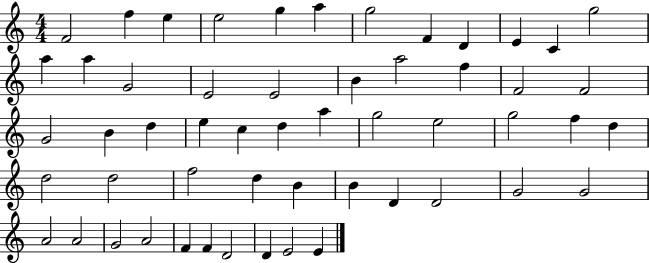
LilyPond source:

{
  \clef treble
  \numericTimeSignature
  \time 4/4
  \key c \major
  f'2 f''4 e''4 | e''2 g''4 a''4 | g''2 f'4 d'4 | e'4 c'4 g''2 | \break a''4 a''4 g'2 | e'2 e'2 | b'4 a''2 f''4 | f'2 f'2 | \break g'2 b'4 d''4 | e''4 c''4 d''4 a''4 | g''2 e''2 | g''2 f''4 d''4 | \break d''2 d''2 | f''2 d''4 b'4 | b'4 d'4 d'2 | g'2 g'2 | \break a'2 a'2 | g'2 a'2 | f'4 f'4 d'2 | d'4 e'2 e'4 | \break \bar "|."
}